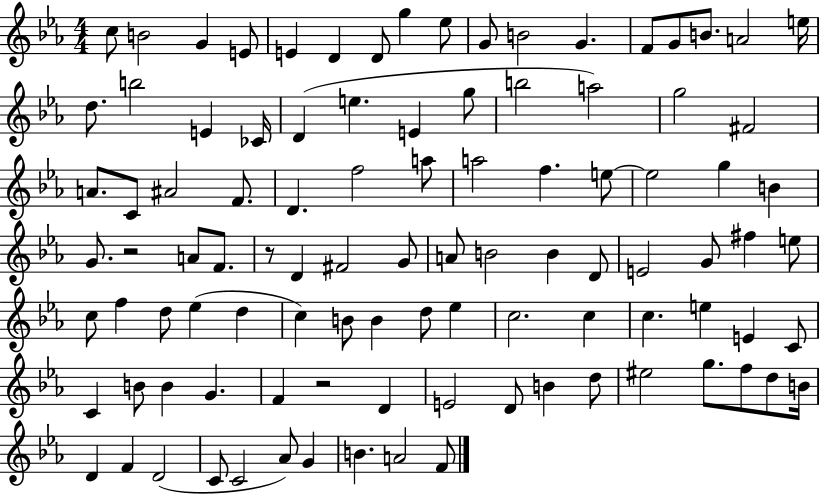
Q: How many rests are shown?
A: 3